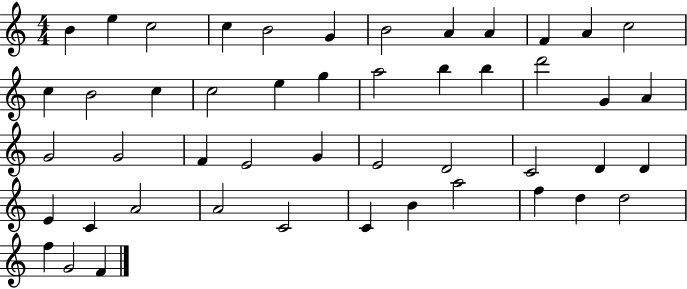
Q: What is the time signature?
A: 4/4